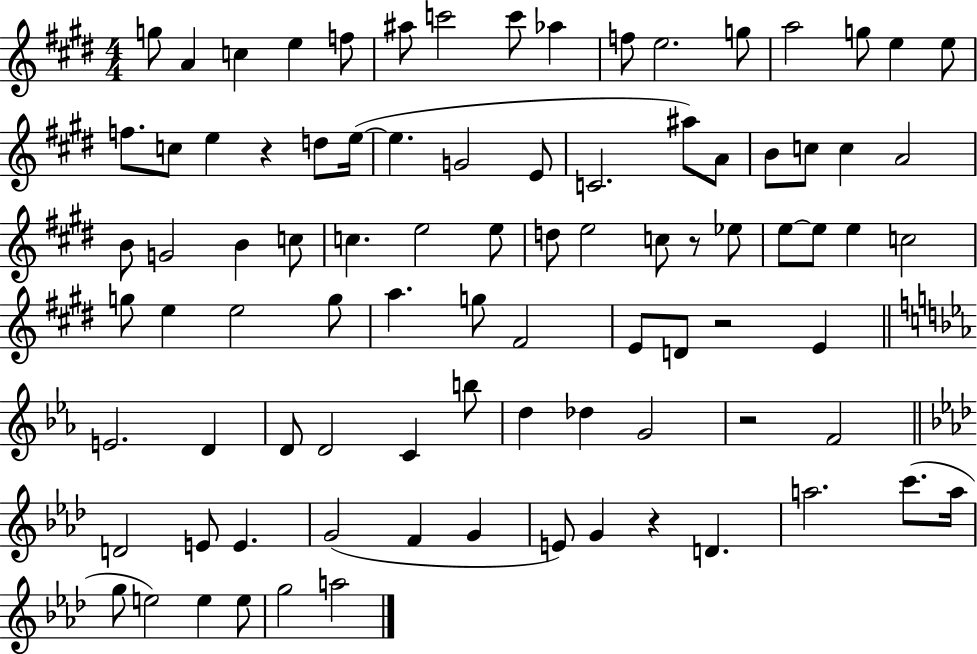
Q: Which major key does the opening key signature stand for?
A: E major